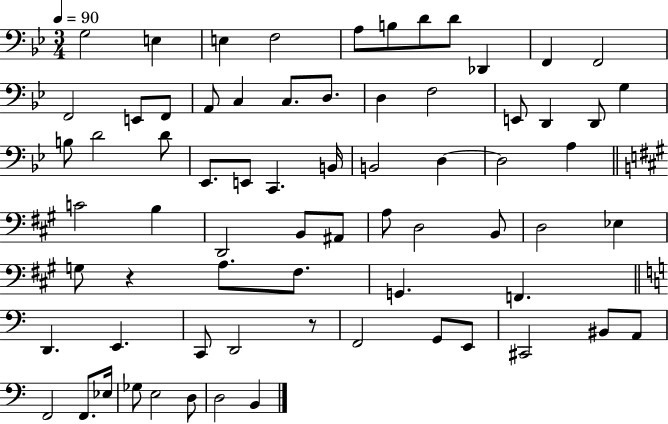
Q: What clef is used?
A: bass